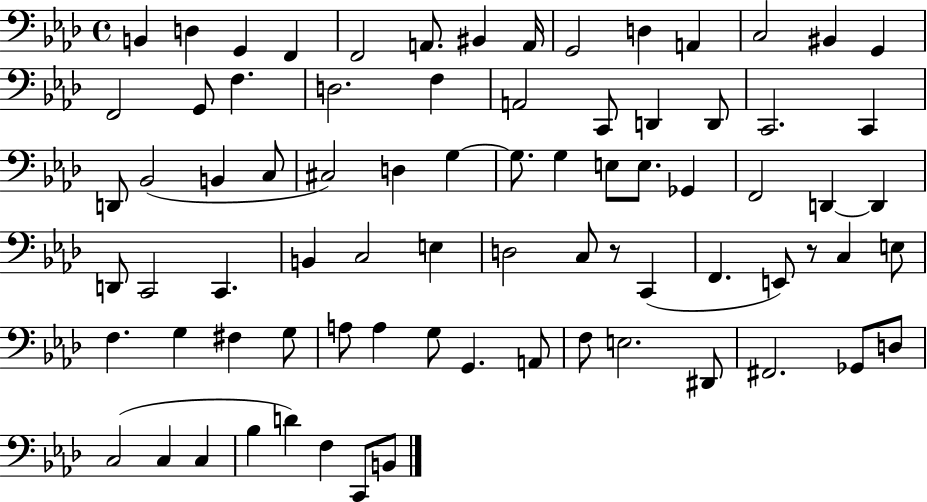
{
  \clef bass
  \time 4/4
  \defaultTimeSignature
  \key aes \major
  b,4 d4 g,4 f,4 | f,2 a,8. bis,4 a,16 | g,2 d4 a,4 | c2 bis,4 g,4 | \break f,2 g,8 f4. | d2. f4 | a,2 c,8 d,4 d,8 | c,2. c,4 | \break d,8 bes,2( b,4 c8 | cis2) d4 g4~ | g8. g4 e8 e8. ges,4 | f,2 d,4~ d,4 | \break d,8 c,2 c,4. | b,4 c2 e4 | d2 c8 r8 c,4( | f,4. e,8) r8 c4 e8 | \break f4. g4 fis4 g8 | a8 a4 g8 g,4. a,8 | f8 e2. dis,8 | fis,2. ges,8 d8 | \break c2( c4 c4 | bes4 d'4) f4 c,8 b,8 | \bar "|."
}